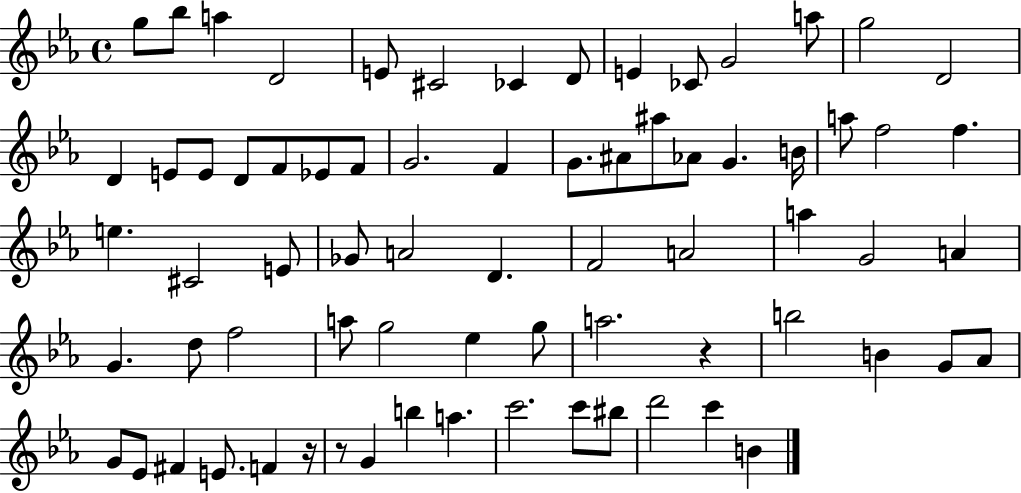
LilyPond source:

{
  \clef treble
  \time 4/4
  \defaultTimeSignature
  \key ees \major
  g''8 bes''8 a''4 d'2 | e'8 cis'2 ces'4 d'8 | e'4 ces'8 g'2 a''8 | g''2 d'2 | \break d'4 e'8 e'8 d'8 f'8 ees'8 f'8 | g'2. f'4 | g'8. ais'8 ais''8 aes'8 g'4. b'16 | a''8 f''2 f''4. | \break e''4. cis'2 e'8 | ges'8 a'2 d'4. | f'2 a'2 | a''4 g'2 a'4 | \break g'4. d''8 f''2 | a''8 g''2 ees''4 g''8 | a''2. r4 | b''2 b'4 g'8 aes'8 | \break g'8 ees'8 fis'4 e'8. f'4 r16 | r8 g'4 b''4 a''4. | c'''2. c'''8 bis''8 | d'''2 c'''4 b'4 | \break \bar "|."
}